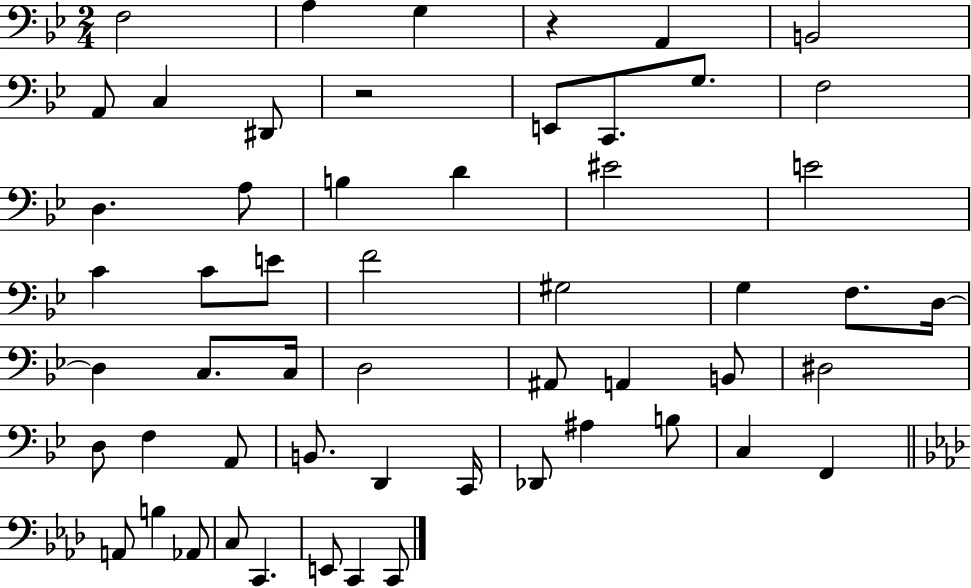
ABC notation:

X:1
T:
M:2/4
L:1/8
K:Bb clef=bass
F,4 | A,2 G,2 | z2 A,,2 | =B,,4 |
A,, C,2 ^D,, | z4 | =E,, C,,3/2 G,3/2 | F,4 |
D,3 A, | =B,2 D2 | ^E4 | =E4 |
C2 C =E | F4 | ^G,4 | G,2 F,3/2 D,/2- |
D,2 C,3/2 C,/2 | D,4 | ^A,, =A,,2 =B,, | ^D,4 |
D, F,2 A,, | =B,,3/2 D,,2 C,,/2 | _D,, ^A,2 =B, | C,2 F,,2 ||
K:Ab clef=bass
=A,, =B,2 _A,, | C, C,,3 | =E,, C,,2 C,, |]